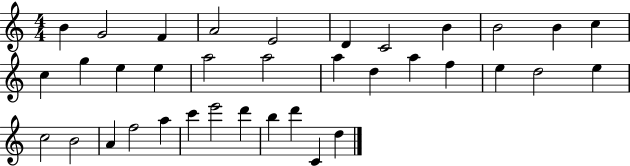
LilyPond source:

{
  \clef treble
  \numericTimeSignature
  \time 4/4
  \key c \major
  b'4 g'2 f'4 | a'2 e'2 | d'4 c'2 b'4 | b'2 b'4 c''4 | \break c''4 g''4 e''4 e''4 | a''2 a''2 | a''4 d''4 a''4 f''4 | e''4 d''2 e''4 | \break c''2 b'2 | a'4 f''2 a''4 | c'''4 e'''2 d'''4 | b''4 d'''4 c'4 d''4 | \break \bar "|."
}